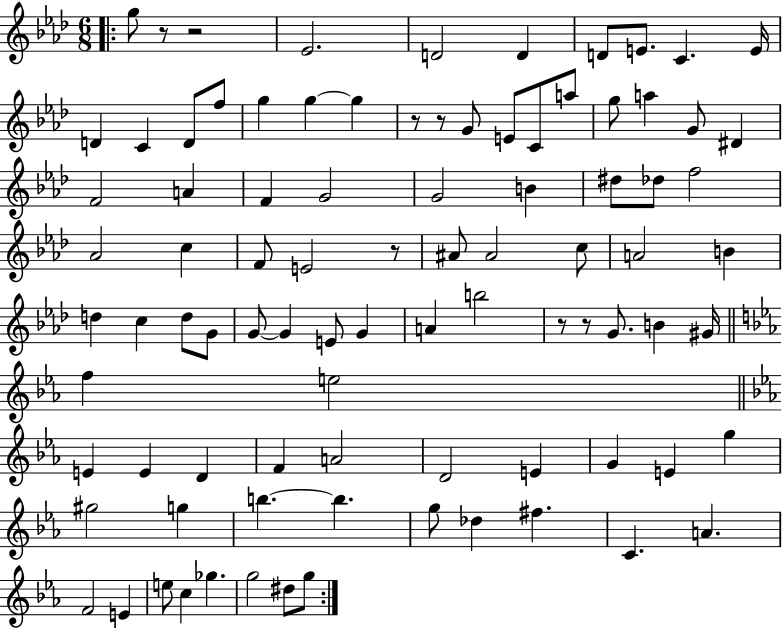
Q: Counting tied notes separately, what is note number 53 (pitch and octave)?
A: B4